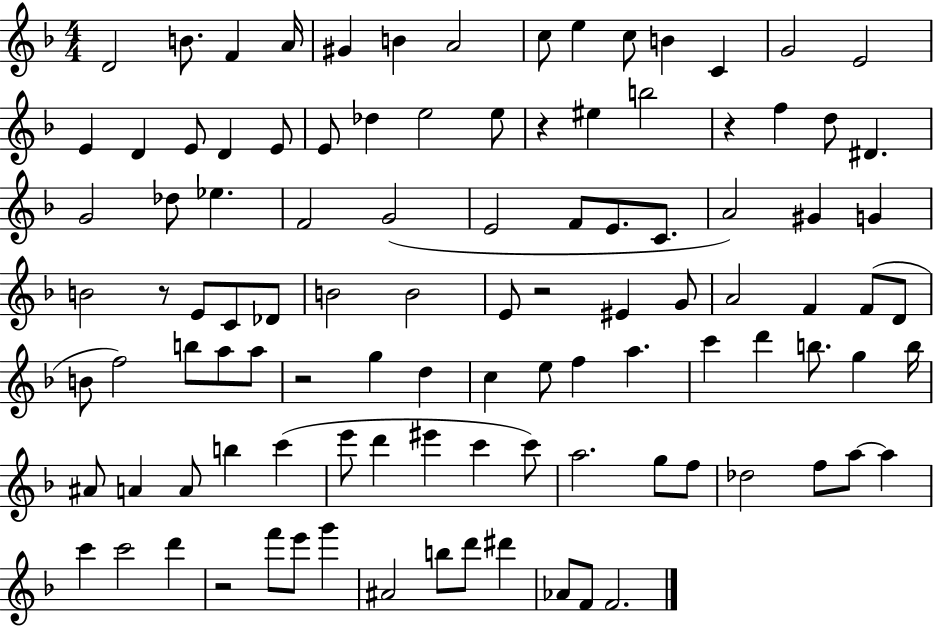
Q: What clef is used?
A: treble